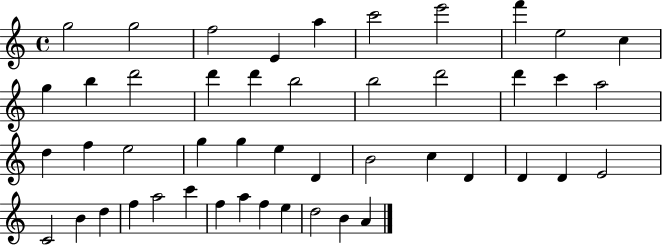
G5/h G5/h F5/h E4/q A5/q C6/h E6/h F6/q E5/h C5/q G5/q B5/q D6/h D6/q D6/q B5/h B5/h D6/h D6/q C6/q A5/h D5/q F5/q E5/h G5/q G5/q E5/q D4/q B4/h C5/q D4/q D4/q D4/q E4/h C4/h B4/q D5/q F5/q A5/h C6/q F5/q A5/q F5/q E5/q D5/h B4/q A4/q